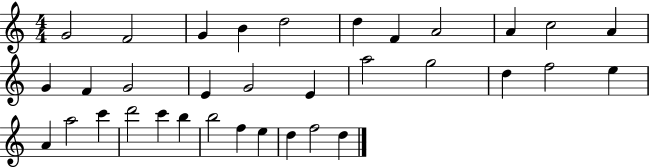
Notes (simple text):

G4/h F4/h G4/q B4/q D5/h D5/q F4/q A4/h A4/q C5/h A4/q G4/q F4/q G4/h E4/q G4/h E4/q A5/h G5/h D5/q F5/h E5/q A4/q A5/h C6/q D6/h C6/q B5/q B5/h F5/q E5/q D5/q F5/h D5/q